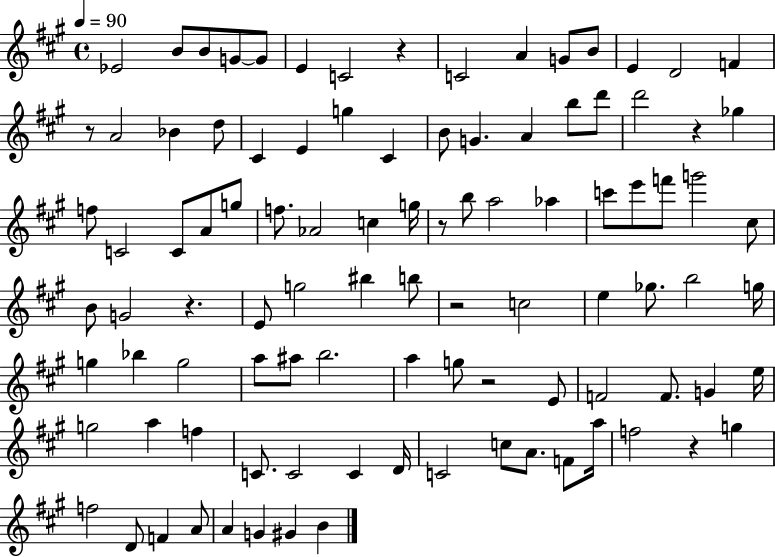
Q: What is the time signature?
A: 4/4